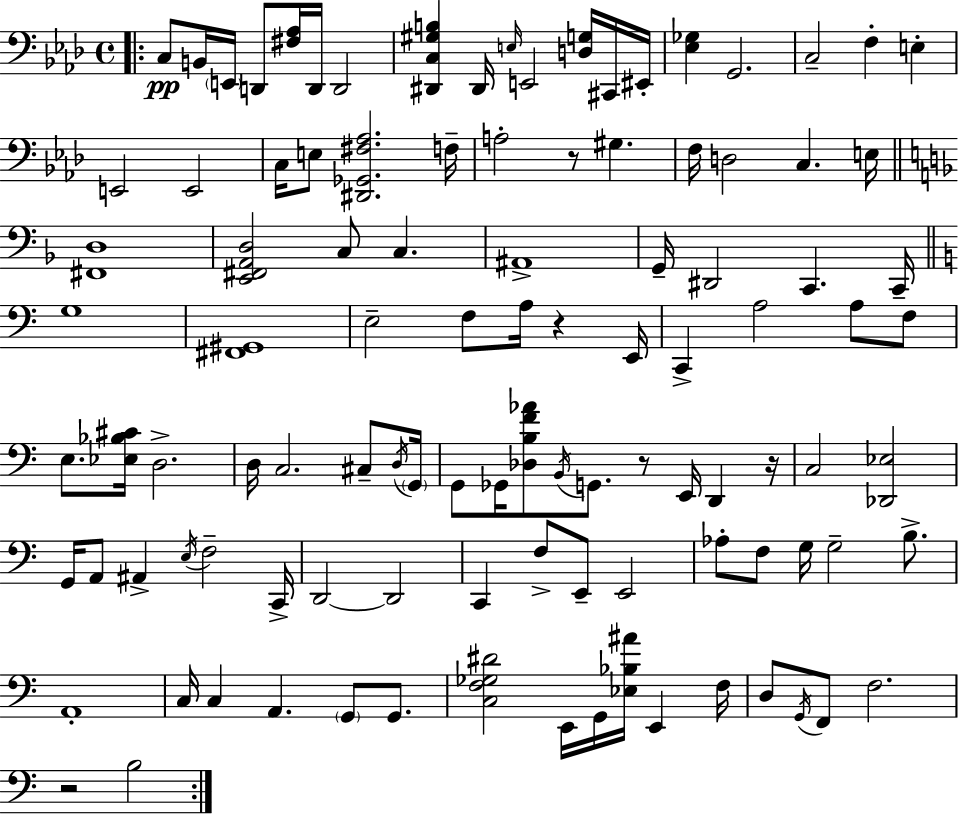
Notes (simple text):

C3/e B2/s E2/s D2/e [F#3,Ab3]/s D2/s D2/h [D#2,C3,G#3,B3]/q D#2/s {E3/s} E2/h [D3,G3]/s C#2/s E#2/s [Eb3,Gb3]/q G2/h. C3/h F3/q E3/q E2/h E2/h C3/s E3/e [D#2,Gb2,F#3,Ab3]/h. F3/s A3/h R/e G#3/q. F3/s D3/h C3/q. E3/s [F#2,D3]/w [E2,F#2,A2,D3]/h C3/e C3/q. A#2/w G2/s D#2/h C2/q. C2/s G3/w [F#2,G#2]/w E3/h F3/e A3/s R/q E2/s C2/q A3/h A3/e F3/e E3/e. [Eb3,Bb3,C#4]/s D3/h. D3/s C3/h. C#3/e {D3/s} G2/s G2/e Gb2/s [Db3,B3,F4,Ab4]/e {B2/s} G2/e. R/e E2/s D2/q R/s C3/h [Db2,Eb3]/h G2/s A2/e A#2/q {E3/s} F3/h C2/s D2/h D2/h C2/q F3/e E2/e E2/h Ab3/e F3/e G3/s G3/h B3/e. A2/w C3/s C3/q A2/q. G2/e G2/e. [C3,F3,Gb3,D#4]/h E2/s G2/s [Eb3,Bb3,A#4]/s E2/q F3/s D3/e {G2/s} F2/e F3/h. R/h B3/h